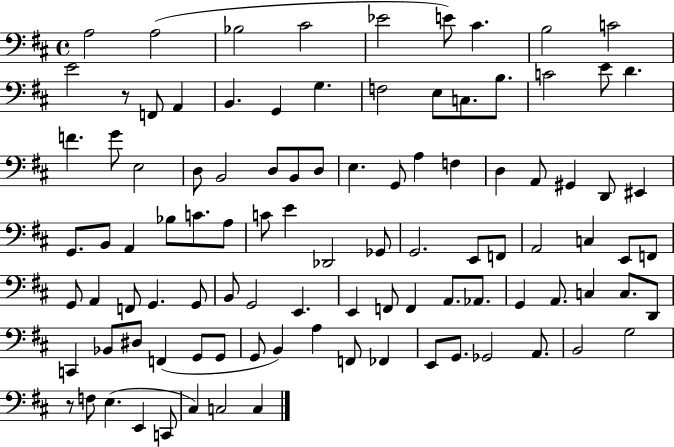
{
  \clef bass
  \time 4/4
  \defaultTimeSignature
  \key d \major
  a2 a2( | bes2 cis'2 | ees'2 e'8) cis'4. | b2 c'2 | \break e'2 r8 f,8 a,4 | b,4. g,4 g4. | f2 e8 c8. b8. | c'2 e'8 d'4. | \break f'4. g'8 e2 | d8 b,2 d8 b,8 d8 | e4. g,8 a4 f4 | d4 a,8 gis,4 d,8 eis,4 | \break g,8. b,8 a,4 bes8 c'8. a8 | c'8 e'4 des,2 ges,8 | g,2. e,8 f,8 | a,2 c4 e,8 f,8 | \break g,8 a,4 f,8 g,4. g,8 | b,8 g,2 e,4. | e,4 f,8 f,4 a,8. aes,8. | g,4 a,8. c4 c8. d,8 | \break c,4 bes,8 dis8 f,4( g,8 g,8 | g,8 b,4) a4 f,8 fes,4 | e,8 g,8. ges,2 a,8. | b,2 g2 | \break r8 f8 e4.( e,4 c,8 | cis4) c2 c4 | \bar "|."
}